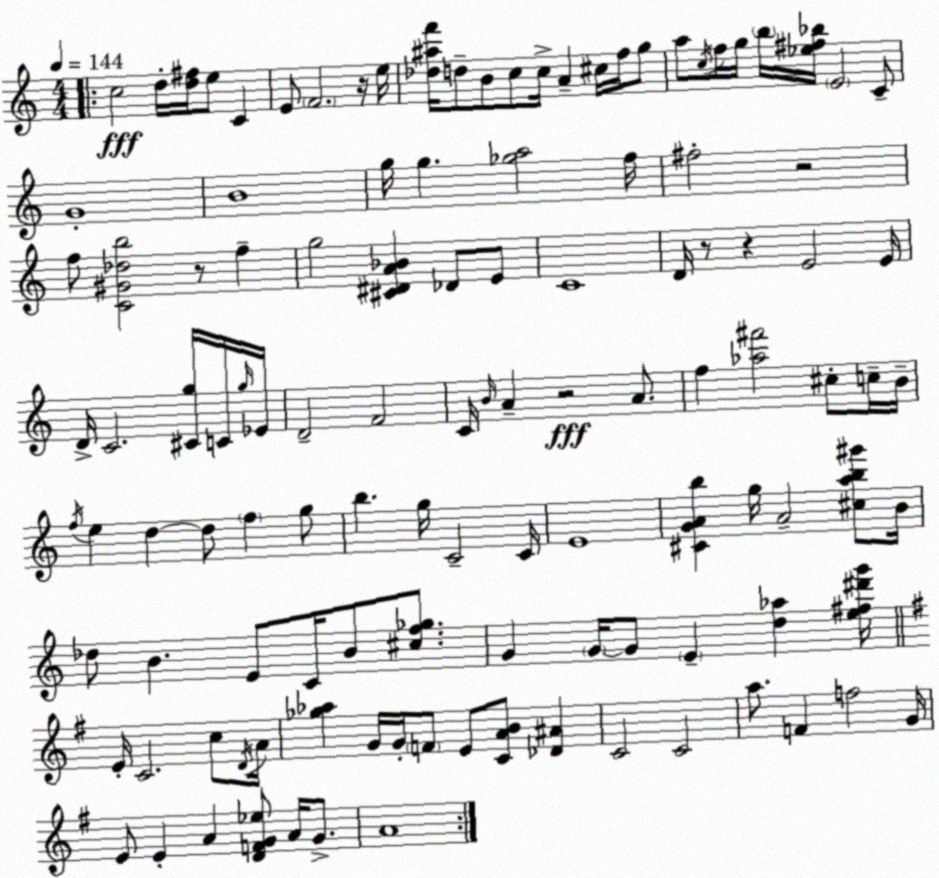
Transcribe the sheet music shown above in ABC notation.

X:1
T:
M:4/4
L:1/8
Q:1/4=144
K:Am
|: !fff!c4 .d/2 [d^f]/2 e C2 | E F6 z/2 e/2 | [_d^af']/2 !tenuto!=d B c !accent!c/2 !tenuto!=A2 ^c/2 f/2 g | a {/c/2} f/2 g/2 b/2 [_e^f_b]/2 =E4 !tenuto!C |
.G8 | B8 | g/2 g3 [_ga]4 f/2 | .^f4 z4 |
f [C^G_db]4 z !tenuto!f2 | g4 [^C^DA_B]2 _D E | C8 | D/2 z z2 E4 E/2 |
!accent!D/2 C6 [^Cg]/2 =C/2 {g/2} _E/2 | !tenuto!D4 F4 | C/2 {B/2} !tenuto!A2 !fff!z4 A3/2 | f2 [_a^f']4 .^c !tenuto!=c/2 !tenuto!B/2 |
{/f/2} e2 d2- d f2 g | b3 g/2 !tenuto!C4 C/2 | E8 | [^CGAb]2 g/2 !tenuto!A4 [^cab^g'] B/2 |
_d B3 E C/2 B [^cf_g]3/2 | G2 G/2- G !tenuto!E2 [d_a]2 [e^f^d'g']/2 ||
K:G
.E/2 C6 c {/D/2} A/2 | [_g_a]2 =G/2 .=G/2 =F E [C=AB] [_D^A]2 | C4 C4 | a3/2 =F2 =f4 G/2 |
E .E2 A2 [D=FG_e] A/2 !accent!G3/2 | A8 :|